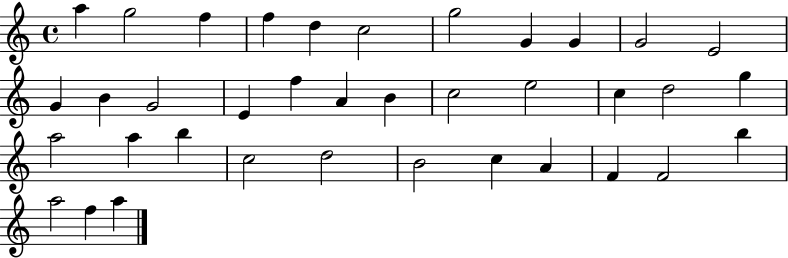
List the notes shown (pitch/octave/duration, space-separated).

A5/q G5/h F5/q F5/q D5/q C5/h G5/h G4/q G4/q G4/h E4/h G4/q B4/q G4/h E4/q F5/q A4/q B4/q C5/h E5/h C5/q D5/h G5/q A5/h A5/q B5/q C5/h D5/h B4/h C5/q A4/q F4/q F4/h B5/q A5/h F5/q A5/q